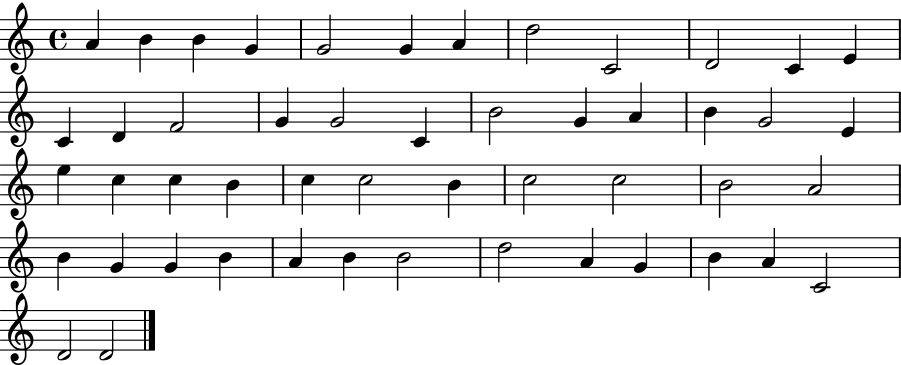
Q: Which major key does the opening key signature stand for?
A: C major